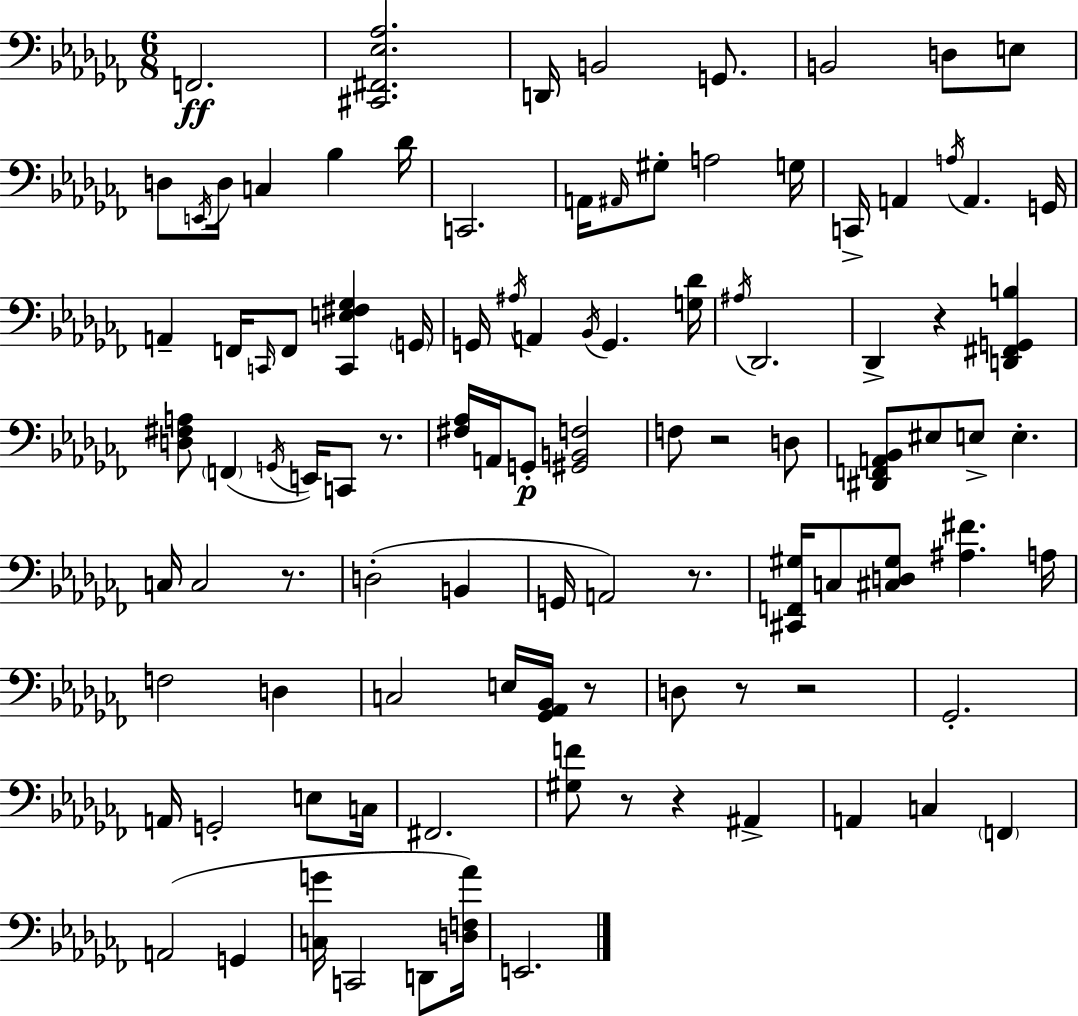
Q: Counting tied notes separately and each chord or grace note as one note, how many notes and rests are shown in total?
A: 101